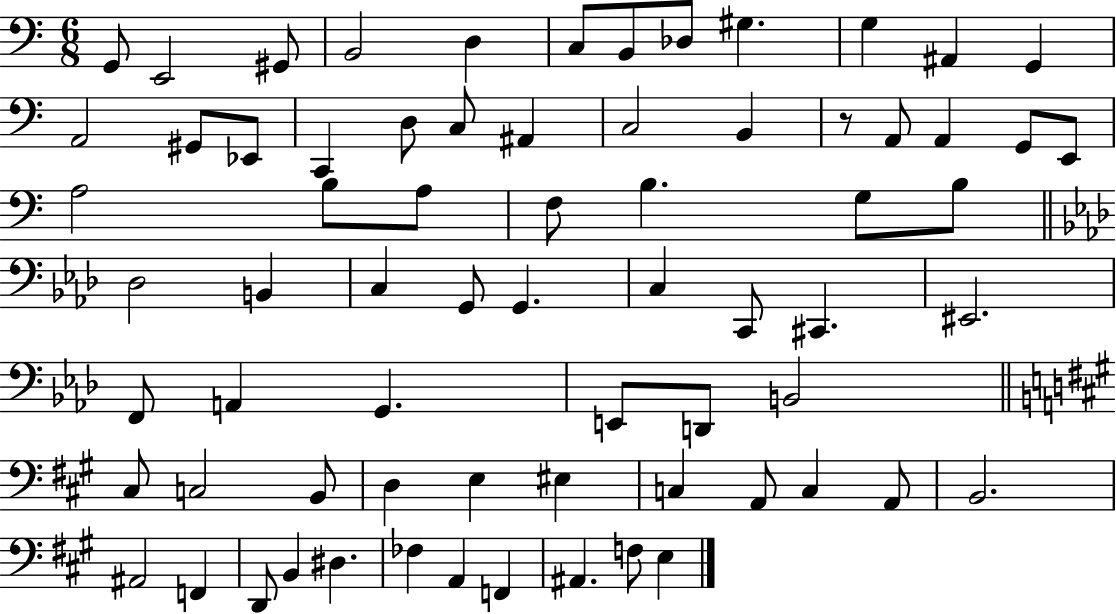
G2/e E2/h G#2/e B2/h D3/q C3/e B2/e Db3/e G#3/q. G3/q A#2/q G2/q A2/h G#2/e Eb2/e C2/q D3/e C3/e A#2/q C3/h B2/q R/e A2/e A2/q G2/e E2/e A3/h B3/e A3/e F3/e B3/q. G3/e B3/e Db3/h B2/q C3/q G2/e G2/q. C3/q C2/e C#2/q. E#2/h. F2/e A2/q G2/q. E2/e D2/e B2/h C#3/e C3/h B2/e D3/q E3/q E#3/q C3/q A2/e C3/q A2/e B2/h. A#2/h F2/q D2/e B2/q D#3/q. Fb3/q A2/q F2/q A#2/q. F3/e E3/q